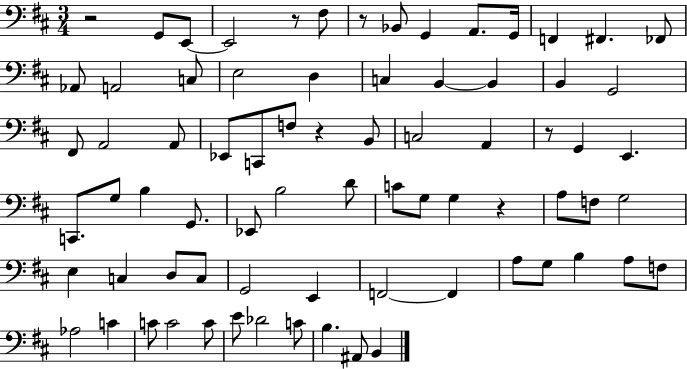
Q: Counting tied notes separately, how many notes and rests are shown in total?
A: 75